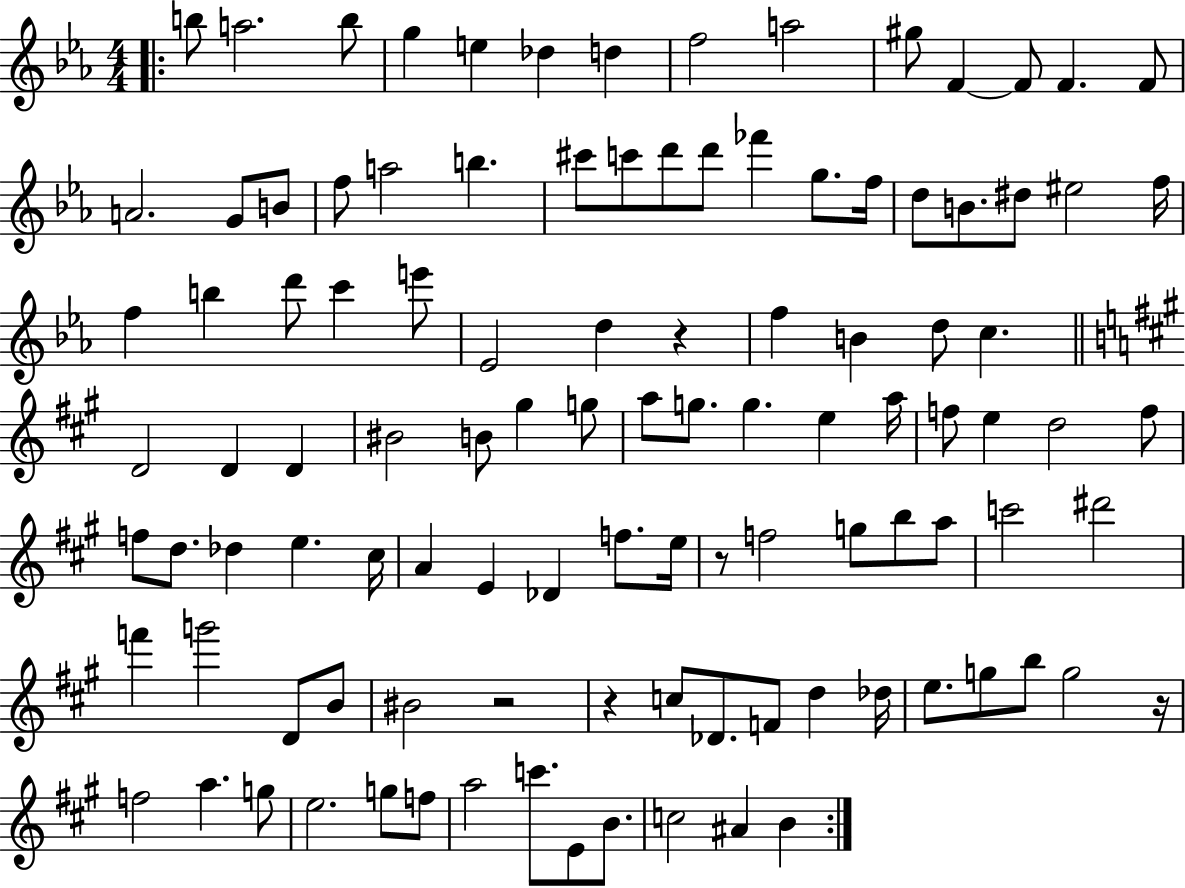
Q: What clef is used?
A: treble